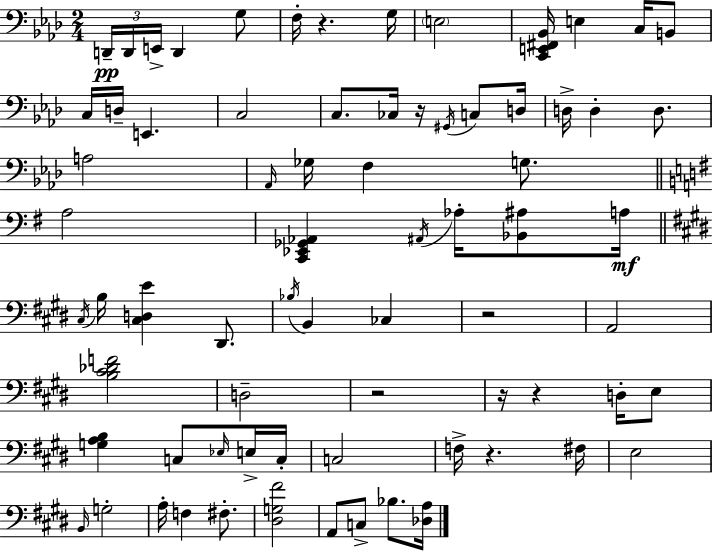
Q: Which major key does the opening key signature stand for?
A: Ab major